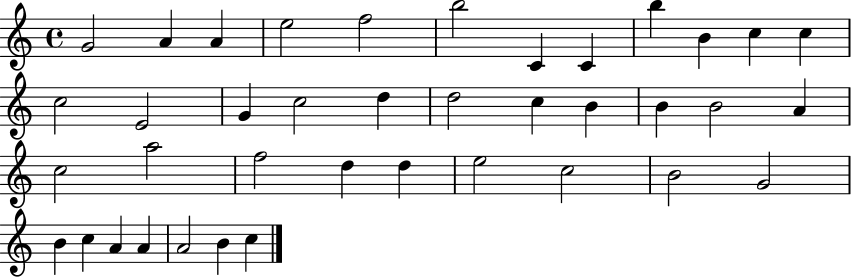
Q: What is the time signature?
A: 4/4